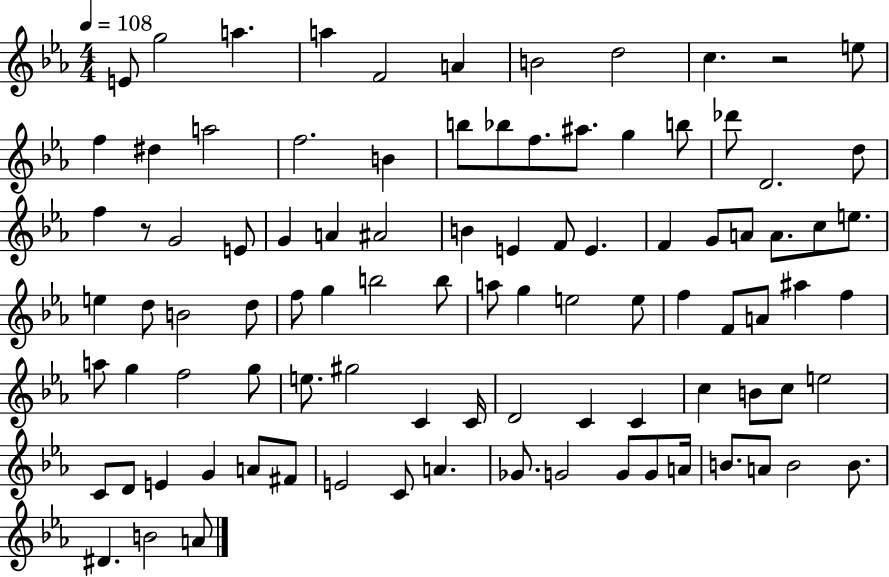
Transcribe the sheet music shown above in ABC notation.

X:1
T:
M:4/4
L:1/8
Q:1/4=108
K:Eb
=E g4 =a3 | =a2 F4 =A2 | =B4 d4 | c3 z4 =e |
f2 ^d2 =a4 | f6 =B2 | =b _b f3/2 ^a3/2 g2 =b | _d' =D6 =d |
f2 z G4 =E | G2 =A2 ^A4 | =B2 =E2 F =E3 | F2 G =A =A3/2 c =e3/2 |
=e2 d =B4 d | f g2 =b4 =b | =a g2 =e4 =e | f2 F =A ^a2 f2 |
=a g2 f4 g | =e3/2 ^g4 C2 C/2 | D4 C2 C2 | c2 =B c =e4 |
C D =E2 G2 =A ^F | =E4 C =A3 | _G3/2 =G4 =G =G =A/2 | =B3/2 =A =B4 =B3/2 |
^D3 =B4 =A |]